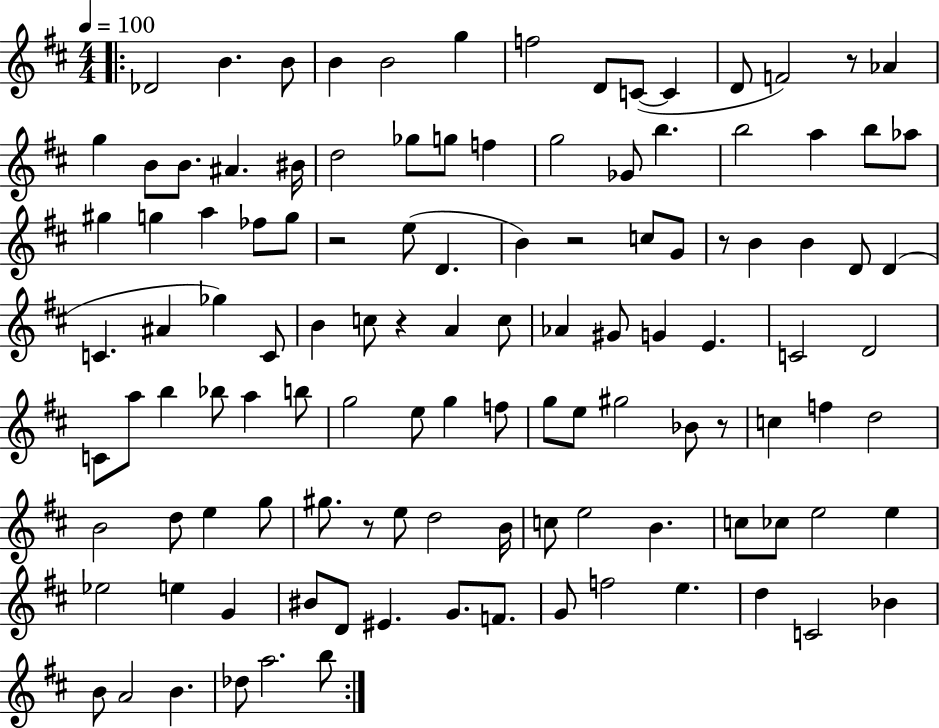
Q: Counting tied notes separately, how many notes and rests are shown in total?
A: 116